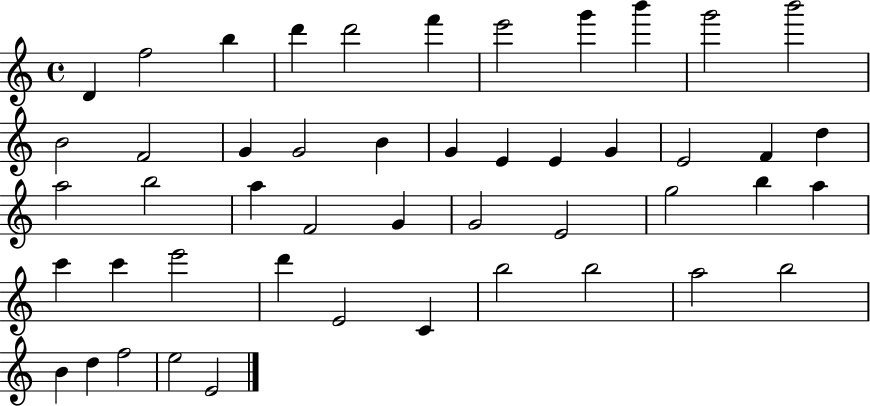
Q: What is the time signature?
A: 4/4